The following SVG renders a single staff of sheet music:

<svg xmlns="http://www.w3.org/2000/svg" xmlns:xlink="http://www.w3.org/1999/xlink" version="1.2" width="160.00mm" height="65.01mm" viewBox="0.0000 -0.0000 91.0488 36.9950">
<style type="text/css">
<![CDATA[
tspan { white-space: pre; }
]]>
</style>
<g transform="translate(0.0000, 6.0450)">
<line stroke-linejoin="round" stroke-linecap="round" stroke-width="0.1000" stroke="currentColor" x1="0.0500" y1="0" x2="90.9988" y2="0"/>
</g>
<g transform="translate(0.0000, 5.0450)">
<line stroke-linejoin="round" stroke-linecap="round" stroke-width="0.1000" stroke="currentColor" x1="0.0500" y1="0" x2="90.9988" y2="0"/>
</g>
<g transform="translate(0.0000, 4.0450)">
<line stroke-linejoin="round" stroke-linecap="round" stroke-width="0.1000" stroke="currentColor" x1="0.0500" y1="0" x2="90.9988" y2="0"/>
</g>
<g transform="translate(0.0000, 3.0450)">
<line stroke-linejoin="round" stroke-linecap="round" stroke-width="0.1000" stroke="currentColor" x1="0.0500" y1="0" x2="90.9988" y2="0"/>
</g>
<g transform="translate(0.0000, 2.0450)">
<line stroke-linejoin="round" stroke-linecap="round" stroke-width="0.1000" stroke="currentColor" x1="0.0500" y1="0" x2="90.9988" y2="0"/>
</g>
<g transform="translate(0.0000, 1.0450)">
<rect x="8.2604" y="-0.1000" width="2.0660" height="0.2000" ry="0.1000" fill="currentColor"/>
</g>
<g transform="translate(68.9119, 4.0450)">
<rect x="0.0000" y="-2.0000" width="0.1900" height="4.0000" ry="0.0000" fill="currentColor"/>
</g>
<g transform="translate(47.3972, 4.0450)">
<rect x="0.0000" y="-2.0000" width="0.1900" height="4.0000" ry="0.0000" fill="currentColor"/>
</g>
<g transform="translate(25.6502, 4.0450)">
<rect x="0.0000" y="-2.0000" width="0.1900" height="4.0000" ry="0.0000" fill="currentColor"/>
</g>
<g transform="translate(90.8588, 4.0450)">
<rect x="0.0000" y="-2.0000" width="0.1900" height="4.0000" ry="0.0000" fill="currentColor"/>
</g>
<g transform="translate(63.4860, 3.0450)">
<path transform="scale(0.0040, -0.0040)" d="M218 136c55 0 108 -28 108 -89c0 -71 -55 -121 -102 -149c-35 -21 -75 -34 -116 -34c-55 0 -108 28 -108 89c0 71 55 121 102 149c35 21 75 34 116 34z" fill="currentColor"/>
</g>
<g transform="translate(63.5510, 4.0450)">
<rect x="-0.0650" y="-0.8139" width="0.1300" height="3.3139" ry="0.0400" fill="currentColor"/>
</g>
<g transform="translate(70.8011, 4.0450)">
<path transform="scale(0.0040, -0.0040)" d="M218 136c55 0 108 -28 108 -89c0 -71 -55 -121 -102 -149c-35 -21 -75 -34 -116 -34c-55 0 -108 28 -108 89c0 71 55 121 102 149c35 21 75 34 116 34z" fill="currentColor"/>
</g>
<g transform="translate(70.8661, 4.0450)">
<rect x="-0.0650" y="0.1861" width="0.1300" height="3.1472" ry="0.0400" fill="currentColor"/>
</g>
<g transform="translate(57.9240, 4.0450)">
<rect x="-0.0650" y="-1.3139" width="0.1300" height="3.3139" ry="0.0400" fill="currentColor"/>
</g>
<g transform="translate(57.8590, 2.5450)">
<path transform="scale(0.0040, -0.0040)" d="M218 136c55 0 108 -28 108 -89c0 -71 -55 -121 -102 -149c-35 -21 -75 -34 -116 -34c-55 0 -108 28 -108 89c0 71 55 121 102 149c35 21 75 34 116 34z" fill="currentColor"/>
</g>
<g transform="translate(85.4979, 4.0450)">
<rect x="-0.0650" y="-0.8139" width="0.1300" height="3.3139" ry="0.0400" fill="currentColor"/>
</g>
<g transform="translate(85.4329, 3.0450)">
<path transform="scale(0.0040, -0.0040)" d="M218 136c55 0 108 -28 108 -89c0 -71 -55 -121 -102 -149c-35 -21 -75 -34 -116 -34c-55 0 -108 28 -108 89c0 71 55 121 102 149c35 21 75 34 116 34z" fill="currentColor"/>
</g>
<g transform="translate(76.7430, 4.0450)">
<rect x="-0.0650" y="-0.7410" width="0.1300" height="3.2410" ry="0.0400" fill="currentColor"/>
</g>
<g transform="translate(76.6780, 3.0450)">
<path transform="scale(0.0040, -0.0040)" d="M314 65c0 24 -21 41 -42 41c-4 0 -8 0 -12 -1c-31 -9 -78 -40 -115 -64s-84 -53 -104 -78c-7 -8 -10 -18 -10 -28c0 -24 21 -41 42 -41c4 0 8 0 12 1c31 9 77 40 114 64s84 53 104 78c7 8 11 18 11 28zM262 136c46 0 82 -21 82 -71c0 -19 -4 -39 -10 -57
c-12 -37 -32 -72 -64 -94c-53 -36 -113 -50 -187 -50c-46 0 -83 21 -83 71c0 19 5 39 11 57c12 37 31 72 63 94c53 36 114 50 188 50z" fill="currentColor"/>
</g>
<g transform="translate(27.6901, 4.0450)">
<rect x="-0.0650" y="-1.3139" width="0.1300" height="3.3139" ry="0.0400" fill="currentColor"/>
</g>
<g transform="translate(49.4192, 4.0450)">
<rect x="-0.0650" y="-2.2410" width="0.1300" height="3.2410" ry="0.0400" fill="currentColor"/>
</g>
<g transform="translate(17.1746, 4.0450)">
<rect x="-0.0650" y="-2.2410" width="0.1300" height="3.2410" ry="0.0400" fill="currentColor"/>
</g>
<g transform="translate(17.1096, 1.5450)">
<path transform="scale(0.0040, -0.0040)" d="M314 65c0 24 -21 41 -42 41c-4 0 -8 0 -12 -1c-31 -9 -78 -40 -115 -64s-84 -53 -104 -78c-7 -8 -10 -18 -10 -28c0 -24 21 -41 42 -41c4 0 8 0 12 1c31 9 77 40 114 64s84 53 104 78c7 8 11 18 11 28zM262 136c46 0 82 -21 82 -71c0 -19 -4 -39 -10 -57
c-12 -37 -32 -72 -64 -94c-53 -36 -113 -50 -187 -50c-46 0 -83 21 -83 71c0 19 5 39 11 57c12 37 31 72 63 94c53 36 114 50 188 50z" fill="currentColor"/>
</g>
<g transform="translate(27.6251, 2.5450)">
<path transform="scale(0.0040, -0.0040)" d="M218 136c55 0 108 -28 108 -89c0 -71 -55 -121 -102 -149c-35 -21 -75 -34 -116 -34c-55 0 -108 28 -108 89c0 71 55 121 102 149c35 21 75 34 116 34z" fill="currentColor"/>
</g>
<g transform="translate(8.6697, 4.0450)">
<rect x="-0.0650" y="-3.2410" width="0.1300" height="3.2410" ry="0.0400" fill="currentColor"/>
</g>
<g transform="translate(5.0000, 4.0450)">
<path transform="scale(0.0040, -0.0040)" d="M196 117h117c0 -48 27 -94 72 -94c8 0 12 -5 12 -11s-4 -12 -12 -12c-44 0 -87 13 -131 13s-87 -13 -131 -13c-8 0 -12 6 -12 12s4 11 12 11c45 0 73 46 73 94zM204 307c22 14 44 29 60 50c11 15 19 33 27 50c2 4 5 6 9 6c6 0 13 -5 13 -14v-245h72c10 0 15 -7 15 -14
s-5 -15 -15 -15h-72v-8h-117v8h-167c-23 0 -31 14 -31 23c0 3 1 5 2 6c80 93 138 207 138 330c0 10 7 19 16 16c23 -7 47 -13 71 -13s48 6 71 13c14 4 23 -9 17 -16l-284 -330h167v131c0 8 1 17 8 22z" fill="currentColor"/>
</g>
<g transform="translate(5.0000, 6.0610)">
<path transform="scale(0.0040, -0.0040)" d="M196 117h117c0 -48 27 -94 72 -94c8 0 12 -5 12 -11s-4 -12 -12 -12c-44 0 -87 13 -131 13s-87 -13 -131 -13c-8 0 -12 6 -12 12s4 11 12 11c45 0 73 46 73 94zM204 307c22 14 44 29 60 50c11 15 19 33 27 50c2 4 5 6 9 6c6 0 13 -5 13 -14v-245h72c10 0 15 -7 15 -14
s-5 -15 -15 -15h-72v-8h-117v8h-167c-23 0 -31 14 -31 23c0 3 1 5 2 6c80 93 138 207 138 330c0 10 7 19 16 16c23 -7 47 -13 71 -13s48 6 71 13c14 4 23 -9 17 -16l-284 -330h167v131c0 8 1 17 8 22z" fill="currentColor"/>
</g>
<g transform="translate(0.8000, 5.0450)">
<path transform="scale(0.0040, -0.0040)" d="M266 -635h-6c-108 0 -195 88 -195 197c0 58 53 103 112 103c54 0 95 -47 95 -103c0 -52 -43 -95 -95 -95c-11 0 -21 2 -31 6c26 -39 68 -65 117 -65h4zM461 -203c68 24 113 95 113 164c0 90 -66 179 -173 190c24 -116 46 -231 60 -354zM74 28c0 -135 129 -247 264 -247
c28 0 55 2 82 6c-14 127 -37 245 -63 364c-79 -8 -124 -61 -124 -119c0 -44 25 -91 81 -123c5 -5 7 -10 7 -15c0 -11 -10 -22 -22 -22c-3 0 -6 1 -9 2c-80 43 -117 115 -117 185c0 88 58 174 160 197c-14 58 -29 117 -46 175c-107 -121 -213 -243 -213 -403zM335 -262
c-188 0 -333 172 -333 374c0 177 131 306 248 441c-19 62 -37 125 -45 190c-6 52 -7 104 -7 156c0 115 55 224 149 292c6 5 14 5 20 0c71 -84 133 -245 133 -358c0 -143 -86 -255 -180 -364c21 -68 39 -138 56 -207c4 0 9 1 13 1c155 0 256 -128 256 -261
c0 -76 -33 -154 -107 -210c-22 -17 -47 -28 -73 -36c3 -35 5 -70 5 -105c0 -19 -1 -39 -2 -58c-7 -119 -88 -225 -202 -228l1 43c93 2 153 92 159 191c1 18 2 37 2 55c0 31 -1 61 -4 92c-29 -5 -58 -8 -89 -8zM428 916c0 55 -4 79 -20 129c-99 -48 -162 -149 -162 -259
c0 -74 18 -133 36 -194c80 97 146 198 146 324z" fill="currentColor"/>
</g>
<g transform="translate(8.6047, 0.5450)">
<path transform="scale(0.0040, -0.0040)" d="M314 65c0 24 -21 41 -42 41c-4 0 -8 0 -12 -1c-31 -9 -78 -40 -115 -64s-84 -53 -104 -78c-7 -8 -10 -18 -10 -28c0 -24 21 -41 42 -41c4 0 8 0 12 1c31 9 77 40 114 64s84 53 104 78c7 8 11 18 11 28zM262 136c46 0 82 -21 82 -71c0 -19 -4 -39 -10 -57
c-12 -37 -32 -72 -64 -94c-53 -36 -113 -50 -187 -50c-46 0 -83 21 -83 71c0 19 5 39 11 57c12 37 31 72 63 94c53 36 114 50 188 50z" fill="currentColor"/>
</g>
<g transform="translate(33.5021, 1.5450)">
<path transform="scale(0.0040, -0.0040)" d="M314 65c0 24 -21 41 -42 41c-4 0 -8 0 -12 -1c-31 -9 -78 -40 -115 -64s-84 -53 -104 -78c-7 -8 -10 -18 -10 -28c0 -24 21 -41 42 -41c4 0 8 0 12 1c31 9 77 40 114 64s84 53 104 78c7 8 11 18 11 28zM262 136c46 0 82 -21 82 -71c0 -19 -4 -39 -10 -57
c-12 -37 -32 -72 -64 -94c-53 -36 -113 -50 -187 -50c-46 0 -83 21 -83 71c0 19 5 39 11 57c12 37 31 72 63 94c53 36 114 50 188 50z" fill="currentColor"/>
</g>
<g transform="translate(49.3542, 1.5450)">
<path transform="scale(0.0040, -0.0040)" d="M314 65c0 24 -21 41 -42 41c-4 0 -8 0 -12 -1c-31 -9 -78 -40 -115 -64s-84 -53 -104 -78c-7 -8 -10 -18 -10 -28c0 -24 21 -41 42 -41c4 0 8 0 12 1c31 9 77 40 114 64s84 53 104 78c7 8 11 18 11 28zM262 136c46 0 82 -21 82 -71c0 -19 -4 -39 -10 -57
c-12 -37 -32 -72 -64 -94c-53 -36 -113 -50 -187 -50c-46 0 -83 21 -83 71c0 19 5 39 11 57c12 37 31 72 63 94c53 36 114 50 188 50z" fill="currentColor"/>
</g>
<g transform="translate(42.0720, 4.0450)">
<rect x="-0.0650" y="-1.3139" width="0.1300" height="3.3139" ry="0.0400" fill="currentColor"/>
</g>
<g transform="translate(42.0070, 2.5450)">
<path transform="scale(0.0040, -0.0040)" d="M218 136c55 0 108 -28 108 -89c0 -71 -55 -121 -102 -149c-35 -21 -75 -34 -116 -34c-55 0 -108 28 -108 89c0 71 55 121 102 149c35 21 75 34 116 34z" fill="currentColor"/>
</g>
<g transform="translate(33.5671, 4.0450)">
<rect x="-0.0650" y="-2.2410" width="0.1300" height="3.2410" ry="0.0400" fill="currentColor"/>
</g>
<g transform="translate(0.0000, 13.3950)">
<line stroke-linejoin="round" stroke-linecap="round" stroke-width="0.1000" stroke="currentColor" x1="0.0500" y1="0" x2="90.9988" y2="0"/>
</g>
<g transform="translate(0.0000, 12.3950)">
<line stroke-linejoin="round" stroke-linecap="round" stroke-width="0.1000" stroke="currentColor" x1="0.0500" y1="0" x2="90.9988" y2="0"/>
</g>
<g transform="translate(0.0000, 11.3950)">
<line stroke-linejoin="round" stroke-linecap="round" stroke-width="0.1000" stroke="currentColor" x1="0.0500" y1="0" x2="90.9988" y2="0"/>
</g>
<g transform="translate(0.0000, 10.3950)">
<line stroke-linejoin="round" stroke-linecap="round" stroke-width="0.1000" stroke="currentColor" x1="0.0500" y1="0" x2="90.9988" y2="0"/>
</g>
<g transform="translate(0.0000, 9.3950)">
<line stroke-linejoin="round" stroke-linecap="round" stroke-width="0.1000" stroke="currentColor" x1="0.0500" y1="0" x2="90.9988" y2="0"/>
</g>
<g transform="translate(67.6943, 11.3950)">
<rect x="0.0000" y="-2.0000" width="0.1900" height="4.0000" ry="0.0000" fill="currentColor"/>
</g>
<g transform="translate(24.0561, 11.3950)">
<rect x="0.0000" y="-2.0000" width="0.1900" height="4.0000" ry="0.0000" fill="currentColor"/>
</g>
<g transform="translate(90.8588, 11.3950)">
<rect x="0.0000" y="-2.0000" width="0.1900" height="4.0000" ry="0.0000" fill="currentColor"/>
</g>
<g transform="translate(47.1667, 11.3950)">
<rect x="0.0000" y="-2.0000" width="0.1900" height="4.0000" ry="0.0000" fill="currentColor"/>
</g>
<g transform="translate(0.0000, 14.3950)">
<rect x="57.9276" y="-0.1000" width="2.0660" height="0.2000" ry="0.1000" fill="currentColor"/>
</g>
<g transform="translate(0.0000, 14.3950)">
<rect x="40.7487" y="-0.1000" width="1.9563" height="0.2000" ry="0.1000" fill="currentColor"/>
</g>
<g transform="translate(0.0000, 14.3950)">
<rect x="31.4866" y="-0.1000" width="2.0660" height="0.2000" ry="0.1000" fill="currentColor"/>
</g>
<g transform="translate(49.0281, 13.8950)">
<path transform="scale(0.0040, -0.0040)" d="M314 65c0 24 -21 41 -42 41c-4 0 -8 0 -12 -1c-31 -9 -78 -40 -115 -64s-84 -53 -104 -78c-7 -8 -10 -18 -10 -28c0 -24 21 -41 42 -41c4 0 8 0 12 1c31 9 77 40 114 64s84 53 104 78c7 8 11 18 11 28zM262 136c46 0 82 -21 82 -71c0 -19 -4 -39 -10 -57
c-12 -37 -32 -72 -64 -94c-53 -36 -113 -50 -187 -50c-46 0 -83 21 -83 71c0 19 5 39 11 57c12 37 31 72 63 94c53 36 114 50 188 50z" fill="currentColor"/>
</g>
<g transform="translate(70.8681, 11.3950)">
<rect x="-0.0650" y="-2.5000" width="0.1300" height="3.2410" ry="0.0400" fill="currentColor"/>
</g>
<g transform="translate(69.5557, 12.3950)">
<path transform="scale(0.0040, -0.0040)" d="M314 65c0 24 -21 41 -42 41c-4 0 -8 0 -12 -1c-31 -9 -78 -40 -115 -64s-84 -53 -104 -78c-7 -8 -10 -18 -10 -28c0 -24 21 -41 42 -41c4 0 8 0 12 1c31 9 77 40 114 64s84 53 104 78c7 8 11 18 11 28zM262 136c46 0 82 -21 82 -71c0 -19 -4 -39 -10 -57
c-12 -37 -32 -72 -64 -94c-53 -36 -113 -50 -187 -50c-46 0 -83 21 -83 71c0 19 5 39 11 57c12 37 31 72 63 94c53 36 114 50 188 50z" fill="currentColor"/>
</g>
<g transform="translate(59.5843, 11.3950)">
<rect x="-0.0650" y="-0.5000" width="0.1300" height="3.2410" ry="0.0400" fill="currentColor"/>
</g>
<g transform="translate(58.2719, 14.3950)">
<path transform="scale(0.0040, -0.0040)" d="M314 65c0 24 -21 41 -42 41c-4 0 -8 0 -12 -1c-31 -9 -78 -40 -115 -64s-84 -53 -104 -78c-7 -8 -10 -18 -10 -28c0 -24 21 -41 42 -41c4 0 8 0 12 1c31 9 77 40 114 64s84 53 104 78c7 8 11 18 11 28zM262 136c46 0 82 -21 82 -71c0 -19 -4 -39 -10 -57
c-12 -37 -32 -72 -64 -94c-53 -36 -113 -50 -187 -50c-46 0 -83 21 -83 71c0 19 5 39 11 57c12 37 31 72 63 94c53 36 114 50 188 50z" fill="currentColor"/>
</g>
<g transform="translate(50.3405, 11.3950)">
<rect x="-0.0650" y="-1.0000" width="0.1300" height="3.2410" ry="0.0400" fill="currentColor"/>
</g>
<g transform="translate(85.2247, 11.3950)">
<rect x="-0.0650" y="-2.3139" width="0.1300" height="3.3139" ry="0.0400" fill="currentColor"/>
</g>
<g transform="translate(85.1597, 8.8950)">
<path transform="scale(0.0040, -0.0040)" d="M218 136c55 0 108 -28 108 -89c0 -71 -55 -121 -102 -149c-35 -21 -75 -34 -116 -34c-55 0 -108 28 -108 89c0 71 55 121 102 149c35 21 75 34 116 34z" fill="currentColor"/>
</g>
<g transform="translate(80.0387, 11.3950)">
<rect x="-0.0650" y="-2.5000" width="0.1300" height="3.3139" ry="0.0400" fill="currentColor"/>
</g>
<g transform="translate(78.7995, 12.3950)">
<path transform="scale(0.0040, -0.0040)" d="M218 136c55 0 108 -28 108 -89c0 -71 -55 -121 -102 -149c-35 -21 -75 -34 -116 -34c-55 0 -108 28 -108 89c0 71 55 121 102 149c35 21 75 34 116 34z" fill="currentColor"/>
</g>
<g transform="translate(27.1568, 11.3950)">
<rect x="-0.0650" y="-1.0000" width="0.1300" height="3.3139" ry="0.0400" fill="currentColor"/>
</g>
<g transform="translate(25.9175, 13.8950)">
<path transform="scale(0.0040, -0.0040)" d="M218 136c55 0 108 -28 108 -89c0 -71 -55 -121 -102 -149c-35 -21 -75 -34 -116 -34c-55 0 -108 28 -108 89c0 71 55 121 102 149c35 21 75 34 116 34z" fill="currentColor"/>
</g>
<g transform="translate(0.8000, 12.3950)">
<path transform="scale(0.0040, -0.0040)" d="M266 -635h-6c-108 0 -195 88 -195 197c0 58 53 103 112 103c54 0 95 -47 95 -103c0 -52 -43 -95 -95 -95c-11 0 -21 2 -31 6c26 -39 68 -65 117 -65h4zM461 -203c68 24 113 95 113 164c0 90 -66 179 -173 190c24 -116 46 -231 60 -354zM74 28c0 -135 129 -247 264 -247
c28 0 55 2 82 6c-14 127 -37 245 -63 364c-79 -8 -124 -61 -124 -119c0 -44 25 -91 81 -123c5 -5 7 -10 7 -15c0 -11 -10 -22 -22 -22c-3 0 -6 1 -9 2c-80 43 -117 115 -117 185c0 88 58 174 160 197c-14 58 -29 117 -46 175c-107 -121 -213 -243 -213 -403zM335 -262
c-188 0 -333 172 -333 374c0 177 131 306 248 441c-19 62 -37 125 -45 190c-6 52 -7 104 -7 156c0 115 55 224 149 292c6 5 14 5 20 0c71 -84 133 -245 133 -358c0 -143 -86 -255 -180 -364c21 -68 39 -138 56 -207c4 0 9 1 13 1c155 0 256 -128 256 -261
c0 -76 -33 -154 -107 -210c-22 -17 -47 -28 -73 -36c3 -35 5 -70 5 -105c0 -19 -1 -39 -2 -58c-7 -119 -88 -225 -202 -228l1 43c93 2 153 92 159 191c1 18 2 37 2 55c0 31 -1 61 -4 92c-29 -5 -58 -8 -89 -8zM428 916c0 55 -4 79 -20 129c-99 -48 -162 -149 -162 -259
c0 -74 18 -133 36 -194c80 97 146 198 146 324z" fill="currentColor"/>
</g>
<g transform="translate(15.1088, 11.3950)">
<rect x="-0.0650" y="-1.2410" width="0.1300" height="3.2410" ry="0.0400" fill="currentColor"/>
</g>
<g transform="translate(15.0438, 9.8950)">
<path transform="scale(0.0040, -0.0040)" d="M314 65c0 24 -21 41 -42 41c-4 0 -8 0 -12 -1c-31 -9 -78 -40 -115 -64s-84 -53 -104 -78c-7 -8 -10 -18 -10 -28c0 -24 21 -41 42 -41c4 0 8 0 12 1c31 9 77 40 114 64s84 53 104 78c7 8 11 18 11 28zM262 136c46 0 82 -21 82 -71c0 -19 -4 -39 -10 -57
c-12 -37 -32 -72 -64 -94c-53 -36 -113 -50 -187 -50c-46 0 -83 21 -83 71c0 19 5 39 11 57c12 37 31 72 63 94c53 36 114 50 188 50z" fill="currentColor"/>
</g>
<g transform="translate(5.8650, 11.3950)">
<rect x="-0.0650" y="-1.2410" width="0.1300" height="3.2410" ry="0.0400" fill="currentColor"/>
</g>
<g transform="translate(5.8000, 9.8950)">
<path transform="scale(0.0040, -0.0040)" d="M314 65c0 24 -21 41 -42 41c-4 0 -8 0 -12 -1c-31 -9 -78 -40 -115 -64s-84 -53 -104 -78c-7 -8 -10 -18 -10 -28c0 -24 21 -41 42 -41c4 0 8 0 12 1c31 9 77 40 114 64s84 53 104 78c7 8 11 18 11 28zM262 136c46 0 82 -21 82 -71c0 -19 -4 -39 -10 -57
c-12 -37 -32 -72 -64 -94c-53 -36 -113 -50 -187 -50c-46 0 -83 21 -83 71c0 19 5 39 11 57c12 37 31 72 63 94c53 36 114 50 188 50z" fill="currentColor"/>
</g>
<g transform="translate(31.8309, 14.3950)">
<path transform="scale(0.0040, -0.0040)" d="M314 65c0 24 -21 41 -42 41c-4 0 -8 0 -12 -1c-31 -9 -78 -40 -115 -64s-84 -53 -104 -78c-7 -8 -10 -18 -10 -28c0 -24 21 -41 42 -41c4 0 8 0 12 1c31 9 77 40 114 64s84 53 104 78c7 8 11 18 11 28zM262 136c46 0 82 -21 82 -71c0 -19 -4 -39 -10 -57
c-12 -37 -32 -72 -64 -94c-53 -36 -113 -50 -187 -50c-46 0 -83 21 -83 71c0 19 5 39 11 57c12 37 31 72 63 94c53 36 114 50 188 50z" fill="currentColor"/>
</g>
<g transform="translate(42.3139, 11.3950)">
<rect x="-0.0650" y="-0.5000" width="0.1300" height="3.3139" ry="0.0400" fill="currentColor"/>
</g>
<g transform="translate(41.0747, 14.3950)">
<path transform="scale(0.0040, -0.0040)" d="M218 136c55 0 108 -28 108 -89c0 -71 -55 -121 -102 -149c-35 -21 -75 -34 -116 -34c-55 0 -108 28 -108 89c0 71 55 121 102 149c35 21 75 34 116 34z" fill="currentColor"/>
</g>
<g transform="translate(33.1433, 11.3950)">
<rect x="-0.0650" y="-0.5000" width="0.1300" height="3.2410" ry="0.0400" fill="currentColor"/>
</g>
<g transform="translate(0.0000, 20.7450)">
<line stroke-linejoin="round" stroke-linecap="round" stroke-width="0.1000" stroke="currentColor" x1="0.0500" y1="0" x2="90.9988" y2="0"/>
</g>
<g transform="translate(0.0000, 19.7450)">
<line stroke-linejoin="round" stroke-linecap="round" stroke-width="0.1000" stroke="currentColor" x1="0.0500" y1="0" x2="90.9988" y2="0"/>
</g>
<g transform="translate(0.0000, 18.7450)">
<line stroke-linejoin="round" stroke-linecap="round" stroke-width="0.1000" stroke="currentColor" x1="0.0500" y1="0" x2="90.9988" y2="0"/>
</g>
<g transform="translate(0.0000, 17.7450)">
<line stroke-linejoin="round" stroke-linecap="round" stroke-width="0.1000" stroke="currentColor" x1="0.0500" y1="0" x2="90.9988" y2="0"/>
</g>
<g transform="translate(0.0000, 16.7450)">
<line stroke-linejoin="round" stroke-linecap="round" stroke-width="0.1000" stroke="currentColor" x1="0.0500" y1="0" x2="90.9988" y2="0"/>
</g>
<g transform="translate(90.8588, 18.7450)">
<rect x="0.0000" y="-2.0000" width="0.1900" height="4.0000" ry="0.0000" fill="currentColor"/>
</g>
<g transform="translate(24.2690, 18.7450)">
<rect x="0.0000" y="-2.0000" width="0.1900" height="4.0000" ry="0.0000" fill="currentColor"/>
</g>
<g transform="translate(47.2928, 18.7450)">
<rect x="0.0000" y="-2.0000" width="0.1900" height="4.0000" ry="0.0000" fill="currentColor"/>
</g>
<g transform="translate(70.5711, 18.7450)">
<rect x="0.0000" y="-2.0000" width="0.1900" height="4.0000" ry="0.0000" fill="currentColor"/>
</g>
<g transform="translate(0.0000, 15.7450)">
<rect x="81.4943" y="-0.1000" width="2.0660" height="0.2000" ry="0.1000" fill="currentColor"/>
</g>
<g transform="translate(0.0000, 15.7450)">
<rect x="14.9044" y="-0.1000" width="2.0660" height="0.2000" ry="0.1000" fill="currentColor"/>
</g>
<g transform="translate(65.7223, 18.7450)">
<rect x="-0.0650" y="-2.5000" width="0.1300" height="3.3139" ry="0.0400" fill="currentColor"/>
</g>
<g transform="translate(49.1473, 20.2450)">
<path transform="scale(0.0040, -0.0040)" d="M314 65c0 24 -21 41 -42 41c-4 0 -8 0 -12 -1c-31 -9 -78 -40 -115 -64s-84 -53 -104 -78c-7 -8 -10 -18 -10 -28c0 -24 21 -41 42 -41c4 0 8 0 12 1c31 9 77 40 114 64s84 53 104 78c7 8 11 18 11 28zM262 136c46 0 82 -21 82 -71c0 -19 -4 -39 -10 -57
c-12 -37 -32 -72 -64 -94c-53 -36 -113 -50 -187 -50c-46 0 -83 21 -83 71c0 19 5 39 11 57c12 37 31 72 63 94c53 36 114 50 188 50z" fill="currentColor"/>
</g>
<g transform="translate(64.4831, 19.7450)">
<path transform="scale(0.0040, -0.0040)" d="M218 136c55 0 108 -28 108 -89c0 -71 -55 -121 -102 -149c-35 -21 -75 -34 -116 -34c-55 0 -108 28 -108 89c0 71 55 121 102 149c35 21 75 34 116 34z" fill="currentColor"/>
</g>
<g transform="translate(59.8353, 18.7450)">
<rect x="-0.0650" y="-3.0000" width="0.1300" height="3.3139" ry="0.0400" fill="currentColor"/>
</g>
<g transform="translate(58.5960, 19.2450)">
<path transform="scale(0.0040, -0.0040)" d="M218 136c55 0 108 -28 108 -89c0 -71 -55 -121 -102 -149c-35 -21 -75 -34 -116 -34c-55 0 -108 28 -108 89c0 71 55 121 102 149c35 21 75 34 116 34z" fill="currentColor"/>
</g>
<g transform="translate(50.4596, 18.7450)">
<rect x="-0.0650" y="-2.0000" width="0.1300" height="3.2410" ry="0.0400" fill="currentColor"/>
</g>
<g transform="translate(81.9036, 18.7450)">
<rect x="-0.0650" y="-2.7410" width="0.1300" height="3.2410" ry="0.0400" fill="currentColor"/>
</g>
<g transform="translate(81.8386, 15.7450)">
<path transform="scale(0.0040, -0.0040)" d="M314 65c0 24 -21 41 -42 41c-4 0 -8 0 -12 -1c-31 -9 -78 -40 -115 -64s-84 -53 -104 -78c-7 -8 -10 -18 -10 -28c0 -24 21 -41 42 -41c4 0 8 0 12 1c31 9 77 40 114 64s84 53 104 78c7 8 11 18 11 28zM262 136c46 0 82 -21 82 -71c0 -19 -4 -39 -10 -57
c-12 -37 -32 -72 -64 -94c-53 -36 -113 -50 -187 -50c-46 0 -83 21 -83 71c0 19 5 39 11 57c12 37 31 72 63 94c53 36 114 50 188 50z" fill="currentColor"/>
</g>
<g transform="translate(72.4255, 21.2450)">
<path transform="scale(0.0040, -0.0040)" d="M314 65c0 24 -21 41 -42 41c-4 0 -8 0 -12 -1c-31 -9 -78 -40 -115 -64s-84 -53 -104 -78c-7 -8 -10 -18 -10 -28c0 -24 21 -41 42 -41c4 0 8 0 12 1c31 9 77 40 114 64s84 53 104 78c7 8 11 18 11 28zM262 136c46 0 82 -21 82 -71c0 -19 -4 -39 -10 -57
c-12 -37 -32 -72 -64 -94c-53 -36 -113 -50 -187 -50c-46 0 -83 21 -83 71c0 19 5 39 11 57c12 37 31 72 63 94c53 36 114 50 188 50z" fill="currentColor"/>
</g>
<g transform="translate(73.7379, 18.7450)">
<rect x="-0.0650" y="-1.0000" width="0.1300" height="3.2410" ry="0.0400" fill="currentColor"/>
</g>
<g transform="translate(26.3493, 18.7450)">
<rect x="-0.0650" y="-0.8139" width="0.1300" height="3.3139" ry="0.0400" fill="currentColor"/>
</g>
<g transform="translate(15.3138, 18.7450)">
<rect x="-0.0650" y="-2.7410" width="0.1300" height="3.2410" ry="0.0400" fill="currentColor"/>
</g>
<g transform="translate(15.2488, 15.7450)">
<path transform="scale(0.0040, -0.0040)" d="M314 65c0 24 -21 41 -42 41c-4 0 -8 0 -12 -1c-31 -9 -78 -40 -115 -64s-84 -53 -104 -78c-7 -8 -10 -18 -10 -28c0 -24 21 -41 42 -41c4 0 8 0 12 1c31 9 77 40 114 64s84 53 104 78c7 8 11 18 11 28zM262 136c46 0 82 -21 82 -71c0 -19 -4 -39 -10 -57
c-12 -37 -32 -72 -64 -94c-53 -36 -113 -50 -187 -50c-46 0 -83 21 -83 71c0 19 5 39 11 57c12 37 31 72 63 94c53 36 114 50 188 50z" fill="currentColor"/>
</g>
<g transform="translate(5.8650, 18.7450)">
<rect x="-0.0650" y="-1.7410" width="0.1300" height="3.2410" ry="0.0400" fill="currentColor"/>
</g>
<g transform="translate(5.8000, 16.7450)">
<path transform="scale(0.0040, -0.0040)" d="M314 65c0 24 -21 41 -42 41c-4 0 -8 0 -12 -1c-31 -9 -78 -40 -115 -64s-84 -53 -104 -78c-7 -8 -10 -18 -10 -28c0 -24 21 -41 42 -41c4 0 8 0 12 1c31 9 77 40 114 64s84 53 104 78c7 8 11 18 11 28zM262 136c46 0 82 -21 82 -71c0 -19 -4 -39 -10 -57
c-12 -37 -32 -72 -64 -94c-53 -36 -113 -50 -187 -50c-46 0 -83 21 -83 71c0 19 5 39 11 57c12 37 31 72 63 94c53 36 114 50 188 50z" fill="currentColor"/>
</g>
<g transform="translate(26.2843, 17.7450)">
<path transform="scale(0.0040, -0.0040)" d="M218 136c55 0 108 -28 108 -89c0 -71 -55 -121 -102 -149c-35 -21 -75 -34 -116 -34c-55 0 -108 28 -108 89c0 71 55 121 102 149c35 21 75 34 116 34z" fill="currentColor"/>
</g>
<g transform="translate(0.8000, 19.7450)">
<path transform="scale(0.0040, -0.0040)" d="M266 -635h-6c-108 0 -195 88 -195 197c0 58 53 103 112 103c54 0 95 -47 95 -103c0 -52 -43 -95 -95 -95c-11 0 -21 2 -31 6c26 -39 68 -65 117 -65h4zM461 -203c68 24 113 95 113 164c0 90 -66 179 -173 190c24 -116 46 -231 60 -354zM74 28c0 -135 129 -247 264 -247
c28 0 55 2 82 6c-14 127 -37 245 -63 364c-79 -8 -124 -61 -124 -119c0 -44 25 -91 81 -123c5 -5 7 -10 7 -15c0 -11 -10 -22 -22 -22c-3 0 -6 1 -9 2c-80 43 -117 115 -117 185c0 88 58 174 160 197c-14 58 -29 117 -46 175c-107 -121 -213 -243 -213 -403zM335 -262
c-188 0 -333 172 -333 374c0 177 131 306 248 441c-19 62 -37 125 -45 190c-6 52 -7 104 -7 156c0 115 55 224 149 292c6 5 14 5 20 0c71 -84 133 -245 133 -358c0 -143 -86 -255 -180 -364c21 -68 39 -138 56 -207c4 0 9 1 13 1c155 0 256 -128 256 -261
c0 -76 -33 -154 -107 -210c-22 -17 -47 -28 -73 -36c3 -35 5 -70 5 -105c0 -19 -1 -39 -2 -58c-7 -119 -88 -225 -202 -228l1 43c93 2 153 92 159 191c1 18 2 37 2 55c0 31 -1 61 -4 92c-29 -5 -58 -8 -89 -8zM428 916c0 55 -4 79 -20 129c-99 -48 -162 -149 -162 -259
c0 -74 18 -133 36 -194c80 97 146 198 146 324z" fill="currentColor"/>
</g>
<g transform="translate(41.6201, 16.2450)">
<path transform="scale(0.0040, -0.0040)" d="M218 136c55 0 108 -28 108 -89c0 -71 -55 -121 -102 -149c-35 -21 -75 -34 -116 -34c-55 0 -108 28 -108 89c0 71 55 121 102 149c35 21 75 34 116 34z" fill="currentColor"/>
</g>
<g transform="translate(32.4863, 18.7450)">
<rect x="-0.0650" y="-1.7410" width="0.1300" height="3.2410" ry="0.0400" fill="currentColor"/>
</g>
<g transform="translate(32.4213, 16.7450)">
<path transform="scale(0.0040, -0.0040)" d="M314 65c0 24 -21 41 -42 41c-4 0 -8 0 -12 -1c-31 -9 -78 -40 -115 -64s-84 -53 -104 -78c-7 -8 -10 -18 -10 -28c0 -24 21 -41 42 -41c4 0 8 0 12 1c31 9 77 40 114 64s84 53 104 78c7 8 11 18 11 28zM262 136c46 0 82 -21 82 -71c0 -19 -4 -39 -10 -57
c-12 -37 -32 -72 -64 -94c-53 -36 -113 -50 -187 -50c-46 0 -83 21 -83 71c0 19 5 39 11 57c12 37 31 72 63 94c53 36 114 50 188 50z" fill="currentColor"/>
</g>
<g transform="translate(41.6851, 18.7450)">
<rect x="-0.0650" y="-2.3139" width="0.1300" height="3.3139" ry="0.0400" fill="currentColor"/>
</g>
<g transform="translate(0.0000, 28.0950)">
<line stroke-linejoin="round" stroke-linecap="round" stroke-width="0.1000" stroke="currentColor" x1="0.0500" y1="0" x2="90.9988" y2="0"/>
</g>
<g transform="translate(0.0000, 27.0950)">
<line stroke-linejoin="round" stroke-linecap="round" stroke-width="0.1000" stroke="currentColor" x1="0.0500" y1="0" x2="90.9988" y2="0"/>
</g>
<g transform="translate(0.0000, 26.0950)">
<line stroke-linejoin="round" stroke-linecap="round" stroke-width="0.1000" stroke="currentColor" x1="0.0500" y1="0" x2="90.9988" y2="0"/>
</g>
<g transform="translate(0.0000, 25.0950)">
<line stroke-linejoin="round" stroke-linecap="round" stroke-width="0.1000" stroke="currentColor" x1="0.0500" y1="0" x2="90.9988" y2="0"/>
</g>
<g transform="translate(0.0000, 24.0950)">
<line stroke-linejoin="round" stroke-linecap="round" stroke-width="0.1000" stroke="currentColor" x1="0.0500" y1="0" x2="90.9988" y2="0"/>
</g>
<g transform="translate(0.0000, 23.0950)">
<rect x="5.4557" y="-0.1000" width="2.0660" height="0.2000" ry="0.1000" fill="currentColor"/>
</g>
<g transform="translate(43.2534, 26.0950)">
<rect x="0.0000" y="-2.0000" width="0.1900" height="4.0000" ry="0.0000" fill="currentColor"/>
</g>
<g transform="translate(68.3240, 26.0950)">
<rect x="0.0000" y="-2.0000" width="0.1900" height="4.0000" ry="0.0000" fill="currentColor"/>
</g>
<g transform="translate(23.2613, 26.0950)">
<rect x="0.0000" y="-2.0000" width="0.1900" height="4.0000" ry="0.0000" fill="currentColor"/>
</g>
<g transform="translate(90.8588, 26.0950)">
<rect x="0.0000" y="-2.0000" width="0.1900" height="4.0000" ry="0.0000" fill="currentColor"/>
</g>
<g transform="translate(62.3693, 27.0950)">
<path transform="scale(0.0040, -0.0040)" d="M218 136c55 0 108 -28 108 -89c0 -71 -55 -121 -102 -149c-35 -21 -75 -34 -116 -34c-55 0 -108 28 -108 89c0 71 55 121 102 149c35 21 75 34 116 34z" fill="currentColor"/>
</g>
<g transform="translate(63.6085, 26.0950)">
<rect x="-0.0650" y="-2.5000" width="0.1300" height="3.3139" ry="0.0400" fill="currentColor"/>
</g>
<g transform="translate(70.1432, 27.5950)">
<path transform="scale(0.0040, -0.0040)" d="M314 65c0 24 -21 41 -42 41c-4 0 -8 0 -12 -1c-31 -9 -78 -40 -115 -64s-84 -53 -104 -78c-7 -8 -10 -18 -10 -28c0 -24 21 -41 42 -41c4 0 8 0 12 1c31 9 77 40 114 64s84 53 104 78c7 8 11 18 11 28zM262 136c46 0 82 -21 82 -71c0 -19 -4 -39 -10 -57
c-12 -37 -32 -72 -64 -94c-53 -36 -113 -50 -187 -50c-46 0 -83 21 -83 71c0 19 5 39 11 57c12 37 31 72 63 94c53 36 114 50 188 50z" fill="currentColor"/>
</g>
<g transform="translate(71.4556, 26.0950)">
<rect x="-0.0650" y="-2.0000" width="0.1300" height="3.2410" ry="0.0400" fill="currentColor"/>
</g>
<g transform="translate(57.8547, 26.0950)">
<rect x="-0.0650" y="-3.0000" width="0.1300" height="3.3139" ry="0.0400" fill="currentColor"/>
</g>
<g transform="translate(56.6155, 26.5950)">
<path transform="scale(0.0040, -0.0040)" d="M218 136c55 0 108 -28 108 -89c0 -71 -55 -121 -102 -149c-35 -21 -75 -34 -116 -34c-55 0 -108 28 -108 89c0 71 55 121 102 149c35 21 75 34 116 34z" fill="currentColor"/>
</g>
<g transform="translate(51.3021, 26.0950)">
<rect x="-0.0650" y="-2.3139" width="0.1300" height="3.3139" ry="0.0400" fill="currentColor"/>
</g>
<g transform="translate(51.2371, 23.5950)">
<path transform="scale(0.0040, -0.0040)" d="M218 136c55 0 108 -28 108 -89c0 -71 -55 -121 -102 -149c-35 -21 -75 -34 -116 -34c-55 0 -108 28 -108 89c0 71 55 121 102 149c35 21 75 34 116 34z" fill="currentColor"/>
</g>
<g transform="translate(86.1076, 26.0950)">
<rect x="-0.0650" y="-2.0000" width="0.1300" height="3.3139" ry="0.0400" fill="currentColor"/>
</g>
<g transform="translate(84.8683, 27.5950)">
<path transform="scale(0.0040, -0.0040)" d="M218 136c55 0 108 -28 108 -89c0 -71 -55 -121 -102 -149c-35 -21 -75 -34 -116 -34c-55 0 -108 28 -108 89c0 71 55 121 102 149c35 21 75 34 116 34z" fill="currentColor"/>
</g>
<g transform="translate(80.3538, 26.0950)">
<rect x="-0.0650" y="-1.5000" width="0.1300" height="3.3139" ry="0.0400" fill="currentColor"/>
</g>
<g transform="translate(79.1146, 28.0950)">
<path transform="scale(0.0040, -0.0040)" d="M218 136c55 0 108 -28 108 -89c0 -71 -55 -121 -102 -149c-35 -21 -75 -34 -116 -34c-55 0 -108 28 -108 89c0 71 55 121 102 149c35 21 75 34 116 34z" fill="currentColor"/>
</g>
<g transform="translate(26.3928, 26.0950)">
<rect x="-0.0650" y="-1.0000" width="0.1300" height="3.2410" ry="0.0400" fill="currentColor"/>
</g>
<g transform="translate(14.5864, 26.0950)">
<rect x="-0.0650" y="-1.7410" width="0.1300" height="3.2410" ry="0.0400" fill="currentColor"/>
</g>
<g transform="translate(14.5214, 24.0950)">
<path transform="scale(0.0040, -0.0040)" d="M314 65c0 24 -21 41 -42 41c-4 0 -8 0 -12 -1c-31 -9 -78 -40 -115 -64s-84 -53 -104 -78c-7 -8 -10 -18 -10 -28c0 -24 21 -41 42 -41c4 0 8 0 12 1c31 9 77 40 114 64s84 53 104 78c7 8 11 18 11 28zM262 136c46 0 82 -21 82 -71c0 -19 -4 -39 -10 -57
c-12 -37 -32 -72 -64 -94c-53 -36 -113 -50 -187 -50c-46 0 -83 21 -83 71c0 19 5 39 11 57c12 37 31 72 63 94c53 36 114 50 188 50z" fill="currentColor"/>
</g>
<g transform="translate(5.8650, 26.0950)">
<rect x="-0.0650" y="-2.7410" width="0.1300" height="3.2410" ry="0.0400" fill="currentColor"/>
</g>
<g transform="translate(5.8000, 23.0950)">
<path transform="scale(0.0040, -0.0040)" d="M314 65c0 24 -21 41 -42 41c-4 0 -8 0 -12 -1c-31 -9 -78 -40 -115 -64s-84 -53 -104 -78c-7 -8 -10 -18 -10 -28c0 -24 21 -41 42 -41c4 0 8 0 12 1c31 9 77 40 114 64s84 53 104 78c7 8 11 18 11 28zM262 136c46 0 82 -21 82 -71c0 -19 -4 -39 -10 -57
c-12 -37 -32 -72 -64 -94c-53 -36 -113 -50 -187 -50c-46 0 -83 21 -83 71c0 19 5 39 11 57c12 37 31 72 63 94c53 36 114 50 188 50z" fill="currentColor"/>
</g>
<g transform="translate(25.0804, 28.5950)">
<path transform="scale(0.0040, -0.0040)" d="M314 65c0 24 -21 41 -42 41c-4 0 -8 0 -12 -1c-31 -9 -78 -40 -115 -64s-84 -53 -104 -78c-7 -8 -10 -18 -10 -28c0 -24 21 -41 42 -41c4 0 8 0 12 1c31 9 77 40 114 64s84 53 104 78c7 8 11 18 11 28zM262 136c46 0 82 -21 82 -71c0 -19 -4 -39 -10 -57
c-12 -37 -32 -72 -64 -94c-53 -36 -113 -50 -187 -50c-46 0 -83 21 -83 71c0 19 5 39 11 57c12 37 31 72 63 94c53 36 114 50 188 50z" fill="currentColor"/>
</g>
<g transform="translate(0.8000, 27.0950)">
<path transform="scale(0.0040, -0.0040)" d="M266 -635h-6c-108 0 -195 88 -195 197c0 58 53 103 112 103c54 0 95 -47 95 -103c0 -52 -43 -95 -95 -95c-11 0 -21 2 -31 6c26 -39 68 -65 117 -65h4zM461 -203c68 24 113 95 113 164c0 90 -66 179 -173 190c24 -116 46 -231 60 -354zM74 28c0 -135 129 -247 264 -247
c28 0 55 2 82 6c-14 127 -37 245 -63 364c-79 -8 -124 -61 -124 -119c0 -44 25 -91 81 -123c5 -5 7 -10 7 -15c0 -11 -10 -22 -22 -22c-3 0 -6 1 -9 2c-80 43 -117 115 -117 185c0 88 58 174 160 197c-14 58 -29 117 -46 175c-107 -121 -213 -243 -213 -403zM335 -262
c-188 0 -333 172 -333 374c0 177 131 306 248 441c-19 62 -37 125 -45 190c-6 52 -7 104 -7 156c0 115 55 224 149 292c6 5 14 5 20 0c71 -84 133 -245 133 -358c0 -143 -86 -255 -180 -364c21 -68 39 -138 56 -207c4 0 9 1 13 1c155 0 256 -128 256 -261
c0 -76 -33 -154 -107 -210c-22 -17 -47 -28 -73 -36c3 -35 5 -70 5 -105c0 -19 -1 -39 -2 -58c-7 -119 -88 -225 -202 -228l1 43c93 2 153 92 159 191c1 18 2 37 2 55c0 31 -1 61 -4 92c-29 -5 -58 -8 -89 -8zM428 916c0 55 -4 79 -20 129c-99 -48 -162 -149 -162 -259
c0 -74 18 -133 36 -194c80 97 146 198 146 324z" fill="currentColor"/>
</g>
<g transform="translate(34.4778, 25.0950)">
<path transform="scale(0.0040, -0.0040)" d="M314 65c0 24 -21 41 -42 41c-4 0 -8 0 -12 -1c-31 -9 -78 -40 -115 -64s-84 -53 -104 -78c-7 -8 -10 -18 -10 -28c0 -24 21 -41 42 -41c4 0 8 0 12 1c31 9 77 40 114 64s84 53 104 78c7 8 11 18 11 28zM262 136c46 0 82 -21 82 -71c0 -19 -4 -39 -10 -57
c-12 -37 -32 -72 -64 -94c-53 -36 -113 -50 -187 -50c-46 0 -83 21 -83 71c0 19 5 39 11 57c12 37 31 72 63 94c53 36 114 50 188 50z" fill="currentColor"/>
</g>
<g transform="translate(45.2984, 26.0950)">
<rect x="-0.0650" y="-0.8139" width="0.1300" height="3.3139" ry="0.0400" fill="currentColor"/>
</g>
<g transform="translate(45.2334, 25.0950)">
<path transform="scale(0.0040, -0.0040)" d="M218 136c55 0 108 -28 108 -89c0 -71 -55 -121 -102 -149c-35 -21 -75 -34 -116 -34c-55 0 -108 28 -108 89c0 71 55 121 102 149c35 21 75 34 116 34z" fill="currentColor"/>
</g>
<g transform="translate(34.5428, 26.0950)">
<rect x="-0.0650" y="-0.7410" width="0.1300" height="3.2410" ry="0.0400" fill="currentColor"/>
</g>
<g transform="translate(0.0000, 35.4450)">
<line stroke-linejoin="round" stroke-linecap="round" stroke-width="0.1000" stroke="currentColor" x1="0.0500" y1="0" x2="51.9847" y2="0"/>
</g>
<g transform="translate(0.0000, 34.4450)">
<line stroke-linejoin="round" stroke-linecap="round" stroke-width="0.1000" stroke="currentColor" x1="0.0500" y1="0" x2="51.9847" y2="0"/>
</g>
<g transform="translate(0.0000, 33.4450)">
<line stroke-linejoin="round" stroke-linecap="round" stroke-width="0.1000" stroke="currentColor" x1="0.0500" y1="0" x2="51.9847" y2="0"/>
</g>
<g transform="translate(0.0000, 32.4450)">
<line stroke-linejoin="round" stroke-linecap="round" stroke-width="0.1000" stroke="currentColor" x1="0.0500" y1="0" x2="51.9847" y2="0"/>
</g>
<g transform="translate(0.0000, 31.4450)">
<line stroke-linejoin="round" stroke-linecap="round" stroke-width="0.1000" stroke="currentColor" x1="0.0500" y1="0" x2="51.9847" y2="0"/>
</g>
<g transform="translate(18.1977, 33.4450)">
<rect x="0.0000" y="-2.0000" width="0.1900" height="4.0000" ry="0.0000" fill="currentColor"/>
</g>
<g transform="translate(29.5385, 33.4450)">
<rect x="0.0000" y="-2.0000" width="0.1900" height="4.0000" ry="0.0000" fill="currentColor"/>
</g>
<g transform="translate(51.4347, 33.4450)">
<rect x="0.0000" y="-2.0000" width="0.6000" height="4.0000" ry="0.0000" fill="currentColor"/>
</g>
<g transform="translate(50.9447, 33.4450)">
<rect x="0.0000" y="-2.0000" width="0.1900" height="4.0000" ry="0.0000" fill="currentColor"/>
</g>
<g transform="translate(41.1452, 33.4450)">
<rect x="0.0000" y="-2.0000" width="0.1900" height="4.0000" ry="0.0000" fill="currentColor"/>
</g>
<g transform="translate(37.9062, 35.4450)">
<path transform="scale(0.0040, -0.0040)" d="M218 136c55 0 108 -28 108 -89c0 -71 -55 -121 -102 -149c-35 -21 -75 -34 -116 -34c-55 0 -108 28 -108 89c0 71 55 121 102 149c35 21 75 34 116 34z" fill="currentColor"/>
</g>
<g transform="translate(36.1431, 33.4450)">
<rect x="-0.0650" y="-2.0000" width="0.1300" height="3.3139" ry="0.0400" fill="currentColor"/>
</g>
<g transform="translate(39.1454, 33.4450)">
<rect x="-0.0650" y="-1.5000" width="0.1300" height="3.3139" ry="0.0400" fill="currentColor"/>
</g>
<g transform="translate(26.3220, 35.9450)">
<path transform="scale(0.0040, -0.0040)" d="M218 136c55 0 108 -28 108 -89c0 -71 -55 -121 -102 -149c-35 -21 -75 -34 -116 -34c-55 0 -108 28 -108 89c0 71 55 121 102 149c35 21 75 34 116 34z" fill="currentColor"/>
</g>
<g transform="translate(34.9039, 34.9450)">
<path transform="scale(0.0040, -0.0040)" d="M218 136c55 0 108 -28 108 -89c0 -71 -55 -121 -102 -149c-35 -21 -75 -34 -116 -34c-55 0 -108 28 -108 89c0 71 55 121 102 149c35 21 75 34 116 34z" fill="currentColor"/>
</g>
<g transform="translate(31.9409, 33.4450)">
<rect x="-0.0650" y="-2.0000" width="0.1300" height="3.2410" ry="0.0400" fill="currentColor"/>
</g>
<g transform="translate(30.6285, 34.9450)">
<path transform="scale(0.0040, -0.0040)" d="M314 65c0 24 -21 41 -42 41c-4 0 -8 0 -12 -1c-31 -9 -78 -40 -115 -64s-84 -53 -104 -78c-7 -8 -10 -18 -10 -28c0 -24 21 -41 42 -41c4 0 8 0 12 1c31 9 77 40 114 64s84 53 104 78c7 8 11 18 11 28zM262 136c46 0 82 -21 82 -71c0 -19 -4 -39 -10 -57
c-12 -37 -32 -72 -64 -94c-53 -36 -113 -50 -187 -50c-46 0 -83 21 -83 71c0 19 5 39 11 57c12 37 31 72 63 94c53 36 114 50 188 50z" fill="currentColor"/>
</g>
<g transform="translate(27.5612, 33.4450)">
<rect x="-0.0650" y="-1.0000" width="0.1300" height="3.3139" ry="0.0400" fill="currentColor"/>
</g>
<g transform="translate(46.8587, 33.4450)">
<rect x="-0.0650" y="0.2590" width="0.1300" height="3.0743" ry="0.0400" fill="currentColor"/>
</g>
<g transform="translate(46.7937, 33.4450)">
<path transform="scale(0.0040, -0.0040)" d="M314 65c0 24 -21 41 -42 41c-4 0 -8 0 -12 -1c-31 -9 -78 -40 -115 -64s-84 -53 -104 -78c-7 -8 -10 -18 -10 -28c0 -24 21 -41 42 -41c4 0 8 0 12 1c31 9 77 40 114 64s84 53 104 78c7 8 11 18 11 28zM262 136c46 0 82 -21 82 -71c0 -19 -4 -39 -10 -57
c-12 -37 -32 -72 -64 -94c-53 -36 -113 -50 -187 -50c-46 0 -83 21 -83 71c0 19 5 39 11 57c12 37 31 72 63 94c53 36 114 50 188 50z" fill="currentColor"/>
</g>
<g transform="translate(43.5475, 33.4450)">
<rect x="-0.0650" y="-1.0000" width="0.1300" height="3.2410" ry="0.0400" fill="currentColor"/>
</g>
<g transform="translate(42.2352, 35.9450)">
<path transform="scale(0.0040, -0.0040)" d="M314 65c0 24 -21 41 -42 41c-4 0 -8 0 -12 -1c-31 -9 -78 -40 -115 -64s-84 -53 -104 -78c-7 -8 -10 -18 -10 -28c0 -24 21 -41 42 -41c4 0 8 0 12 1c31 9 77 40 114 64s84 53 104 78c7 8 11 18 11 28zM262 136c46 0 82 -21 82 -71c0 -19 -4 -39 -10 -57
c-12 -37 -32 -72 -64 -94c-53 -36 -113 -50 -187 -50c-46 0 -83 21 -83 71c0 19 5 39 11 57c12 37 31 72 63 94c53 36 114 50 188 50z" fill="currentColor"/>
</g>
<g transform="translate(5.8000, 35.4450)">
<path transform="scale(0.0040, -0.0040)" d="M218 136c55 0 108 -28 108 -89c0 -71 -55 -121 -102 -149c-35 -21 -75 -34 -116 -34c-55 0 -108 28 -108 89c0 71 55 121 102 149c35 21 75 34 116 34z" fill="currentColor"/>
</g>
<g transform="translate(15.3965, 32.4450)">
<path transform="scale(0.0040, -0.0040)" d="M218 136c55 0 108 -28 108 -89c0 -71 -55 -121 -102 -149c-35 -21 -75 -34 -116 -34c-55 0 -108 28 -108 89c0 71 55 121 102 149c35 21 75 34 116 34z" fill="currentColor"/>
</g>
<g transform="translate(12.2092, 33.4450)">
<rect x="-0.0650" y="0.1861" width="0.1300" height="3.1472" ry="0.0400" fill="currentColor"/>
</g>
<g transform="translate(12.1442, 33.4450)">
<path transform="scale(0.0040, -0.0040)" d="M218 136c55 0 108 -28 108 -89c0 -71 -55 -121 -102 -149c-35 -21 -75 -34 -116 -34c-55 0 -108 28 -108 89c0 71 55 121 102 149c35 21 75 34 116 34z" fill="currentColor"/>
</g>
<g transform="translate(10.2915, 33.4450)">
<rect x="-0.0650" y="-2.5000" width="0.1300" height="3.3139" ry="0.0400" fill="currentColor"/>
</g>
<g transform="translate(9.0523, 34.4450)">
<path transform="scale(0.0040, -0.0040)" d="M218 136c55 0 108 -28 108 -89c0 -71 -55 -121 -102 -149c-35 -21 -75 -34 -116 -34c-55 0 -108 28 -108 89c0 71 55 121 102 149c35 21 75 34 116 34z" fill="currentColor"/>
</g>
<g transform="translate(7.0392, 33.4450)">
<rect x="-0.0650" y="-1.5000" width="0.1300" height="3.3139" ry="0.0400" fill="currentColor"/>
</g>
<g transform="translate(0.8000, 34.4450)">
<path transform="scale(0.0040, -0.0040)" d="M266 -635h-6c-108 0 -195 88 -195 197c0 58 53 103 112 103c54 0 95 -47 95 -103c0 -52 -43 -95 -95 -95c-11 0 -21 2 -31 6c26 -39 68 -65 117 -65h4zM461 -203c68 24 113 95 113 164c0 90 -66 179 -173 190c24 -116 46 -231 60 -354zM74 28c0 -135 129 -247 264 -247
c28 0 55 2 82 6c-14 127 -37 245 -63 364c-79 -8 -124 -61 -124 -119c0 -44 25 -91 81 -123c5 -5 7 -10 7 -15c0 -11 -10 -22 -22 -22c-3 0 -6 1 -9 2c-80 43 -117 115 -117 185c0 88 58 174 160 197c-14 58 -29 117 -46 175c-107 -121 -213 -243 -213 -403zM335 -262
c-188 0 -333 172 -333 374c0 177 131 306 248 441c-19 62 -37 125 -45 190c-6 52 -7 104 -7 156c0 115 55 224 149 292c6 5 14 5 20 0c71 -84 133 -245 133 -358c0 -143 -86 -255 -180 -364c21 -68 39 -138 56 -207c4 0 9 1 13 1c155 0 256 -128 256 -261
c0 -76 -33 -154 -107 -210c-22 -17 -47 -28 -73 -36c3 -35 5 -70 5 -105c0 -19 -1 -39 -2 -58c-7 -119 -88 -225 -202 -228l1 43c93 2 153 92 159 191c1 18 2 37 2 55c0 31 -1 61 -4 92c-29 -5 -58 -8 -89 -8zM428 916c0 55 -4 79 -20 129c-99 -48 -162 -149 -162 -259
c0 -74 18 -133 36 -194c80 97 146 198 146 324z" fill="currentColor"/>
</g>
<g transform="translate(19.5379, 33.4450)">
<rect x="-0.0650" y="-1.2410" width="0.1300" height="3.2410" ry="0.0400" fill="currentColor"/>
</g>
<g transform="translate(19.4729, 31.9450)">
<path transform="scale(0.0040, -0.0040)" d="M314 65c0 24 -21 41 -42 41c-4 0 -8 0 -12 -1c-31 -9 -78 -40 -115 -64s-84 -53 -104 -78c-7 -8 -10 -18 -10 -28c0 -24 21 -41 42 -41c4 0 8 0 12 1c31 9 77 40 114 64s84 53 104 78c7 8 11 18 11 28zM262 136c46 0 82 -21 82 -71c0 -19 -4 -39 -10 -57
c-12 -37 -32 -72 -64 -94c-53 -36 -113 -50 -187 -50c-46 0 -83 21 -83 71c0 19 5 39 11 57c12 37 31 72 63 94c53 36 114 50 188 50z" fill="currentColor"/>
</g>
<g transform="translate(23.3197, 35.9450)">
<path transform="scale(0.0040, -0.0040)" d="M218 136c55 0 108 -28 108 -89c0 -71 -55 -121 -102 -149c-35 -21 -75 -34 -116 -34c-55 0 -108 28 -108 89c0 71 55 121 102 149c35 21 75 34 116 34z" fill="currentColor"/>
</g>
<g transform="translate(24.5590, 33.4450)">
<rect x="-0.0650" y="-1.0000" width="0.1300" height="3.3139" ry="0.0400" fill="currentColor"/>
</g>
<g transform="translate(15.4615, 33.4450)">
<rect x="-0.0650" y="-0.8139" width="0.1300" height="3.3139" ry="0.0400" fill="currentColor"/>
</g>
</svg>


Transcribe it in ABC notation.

X:1
T:
M:4/4
L:1/8
K:C
b4 g4 | e2 g4 e2 | g4 e2 d2 | B2 d4 d2 |
e4 e4 | D2 C4 C2 | D4 C4 | G4 G2 g2 |
f4 a4 | d2 f4 g2 | F4 A2 G2 | D4 a4 |
a4 f4 | D4 d4 | d2 g2 A2 G2 | F4 E2 F2 |
E2 G2 B2 d2 | e4 D2 D2 | F4 F2 E2 | D4 B4 |]